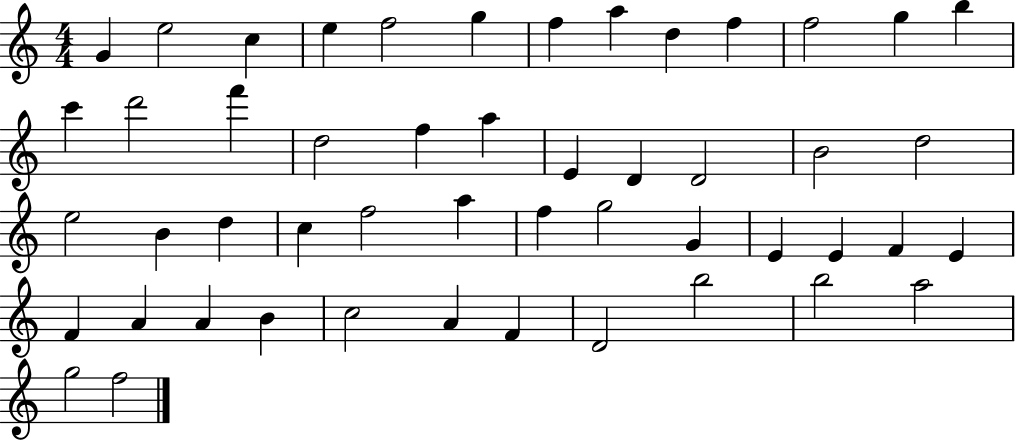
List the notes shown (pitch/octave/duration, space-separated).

G4/q E5/h C5/q E5/q F5/h G5/q F5/q A5/q D5/q F5/q F5/h G5/q B5/q C6/q D6/h F6/q D5/h F5/q A5/q E4/q D4/q D4/h B4/h D5/h E5/h B4/q D5/q C5/q F5/h A5/q F5/q G5/h G4/q E4/q E4/q F4/q E4/q F4/q A4/q A4/q B4/q C5/h A4/q F4/q D4/h B5/h B5/h A5/h G5/h F5/h